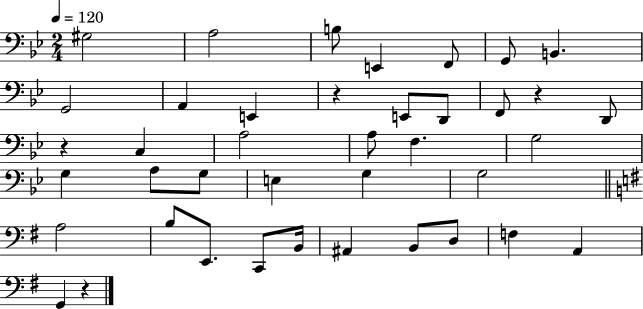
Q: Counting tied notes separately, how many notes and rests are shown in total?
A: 40